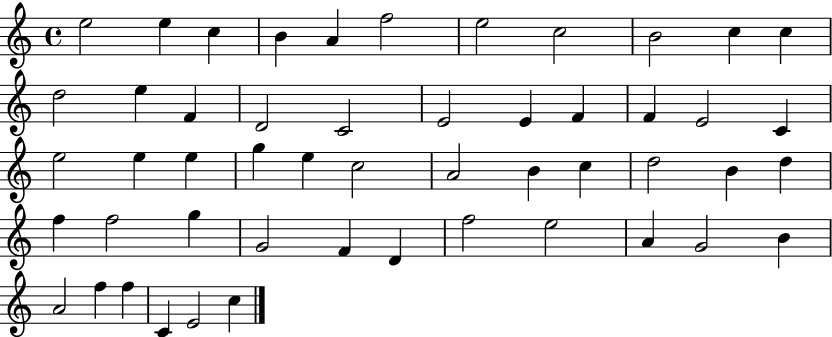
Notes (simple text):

E5/h E5/q C5/q B4/q A4/q F5/h E5/h C5/h B4/h C5/q C5/q D5/h E5/q F4/q D4/h C4/h E4/h E4/q F4/q F4/q E4/h C4/q E5/h E5/q E5/q G5/q E5/q C5/h A4/h B4/q C5/q D5/h B4/q D5/q F5/q F5/h G5/q G4/h F4/q D4/q F5/h E5/h A4/q G4/h B4/q A4/h F5/q F5/q C4/q E4/h C5/q